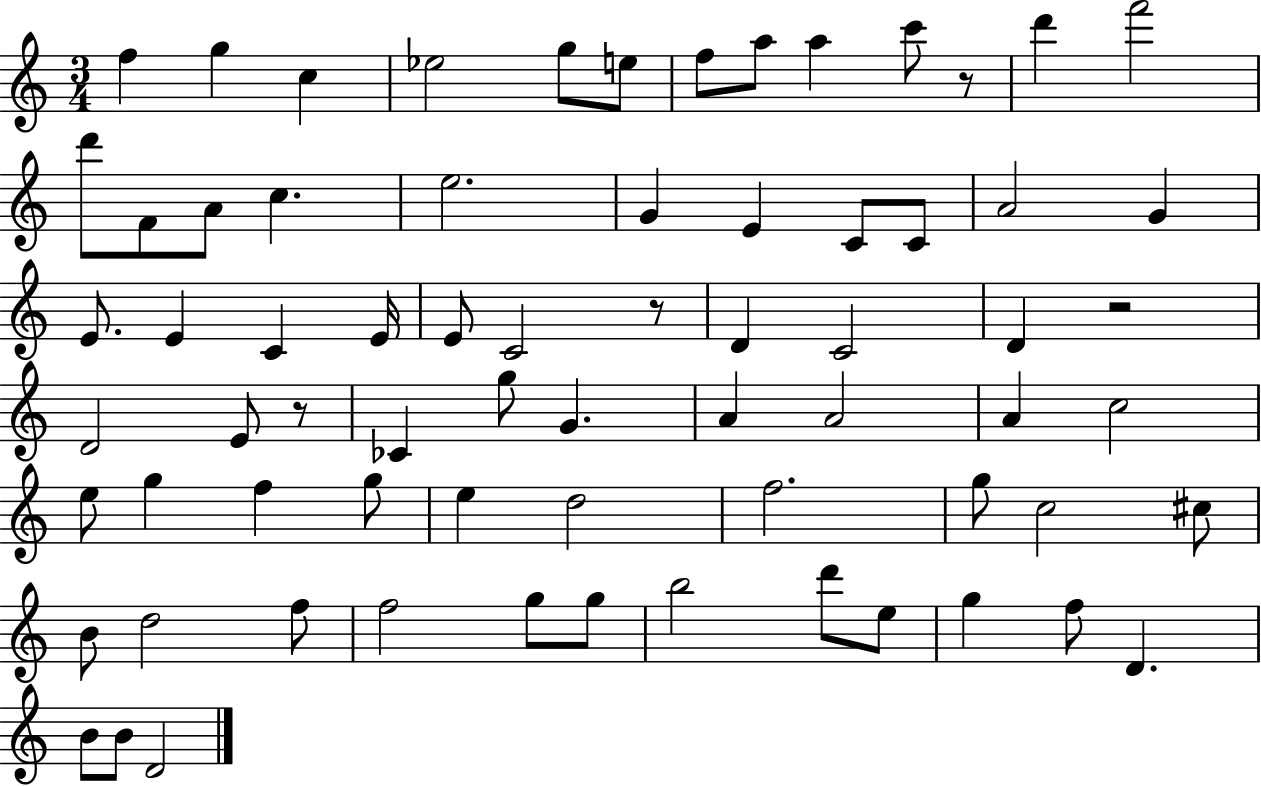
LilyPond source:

{
  \clef treble
  \numericTimeSignature
  \time 3/4
  \key c \major
  f''4 g''4 c''4 | ees''2 g''8 e''8 | f''8 a''8 a''4 c'''8 r8 | d'''4 f'''2 | \break d'''8 f'8 a'8 c''4. | e''2. | g'4 e'4 c'8 c'8 | a'2 g'4 | \break e'8. e'4 c'4 e'16 | e'8 c'2 r8 | d'4 c'2 | d'4 r2 | \break d'2 e'8 r8 | ces'4 g''8 g'4. | a'4 a'2 | a'4 c''2 | \break e''8 g''4 f''4 g''8 | e''4 d''2 | f''2. | g''8 c''2 cis''8 | \break b'8 d''2 f''8 | f''2 g''8 g''8 | b''2 d'''8 e''8 | g''4 f''8 d'4. | \break b'8 b'8 d'2 | \bar "|."
}